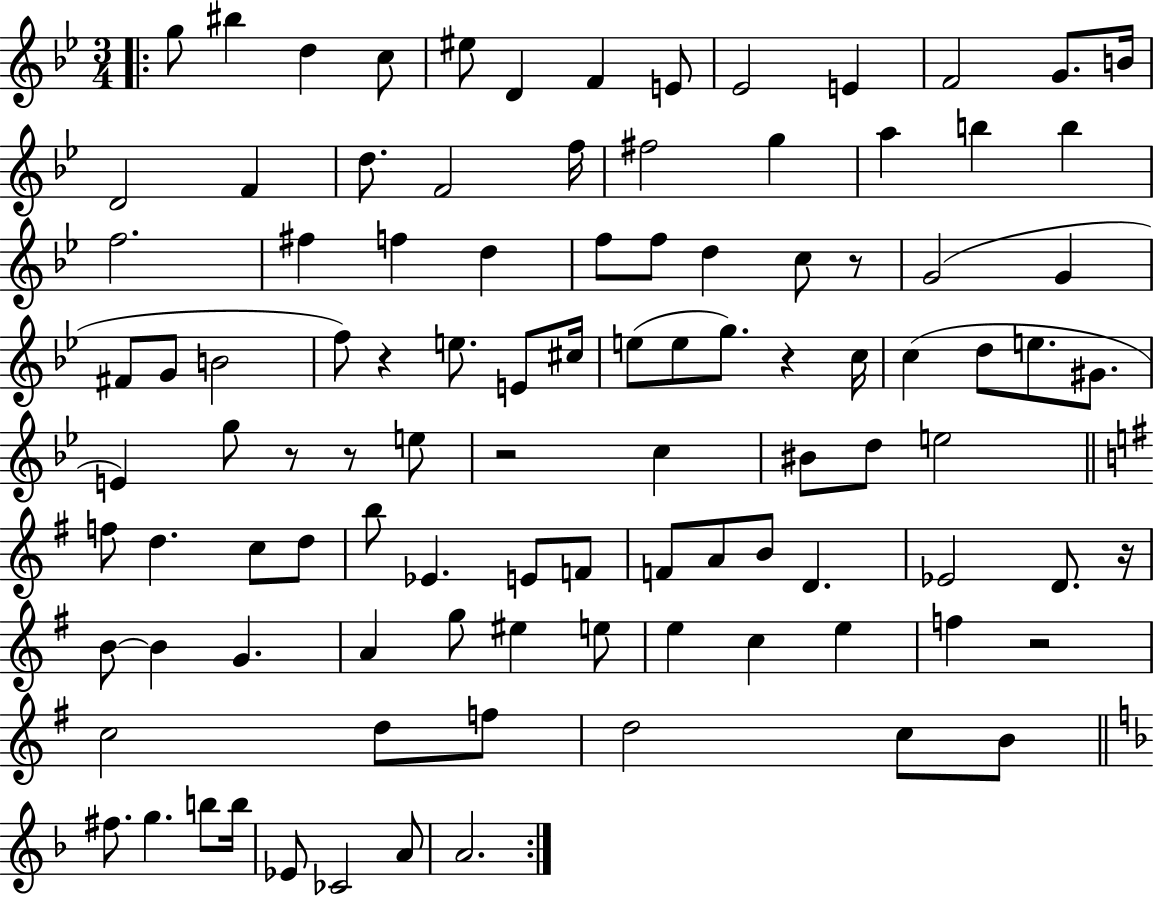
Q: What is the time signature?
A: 3/4